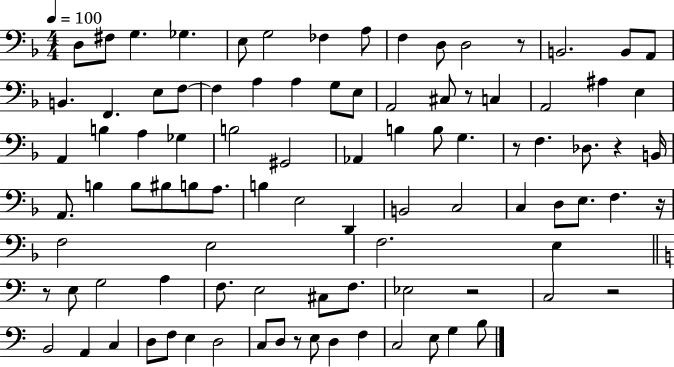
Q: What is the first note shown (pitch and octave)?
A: D3